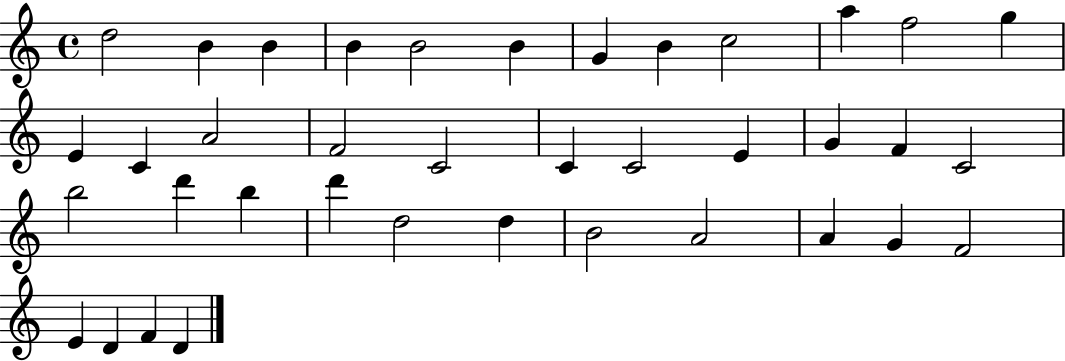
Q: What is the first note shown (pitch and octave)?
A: D5